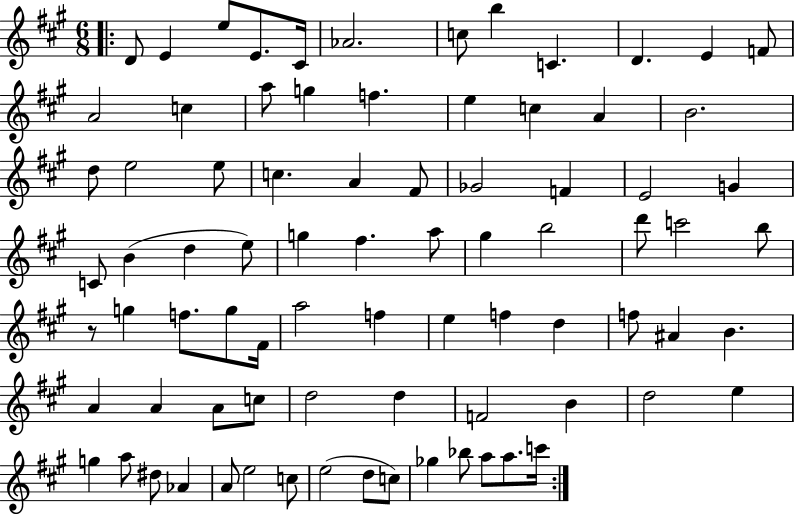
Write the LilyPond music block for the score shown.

{
  \clef treble
  \numericTimeSignature
  \time 6/8
  \key a \major
  \repeat volta 2 { \bar ".|:" d'8 e'4 e''8 e'8. cis'16 | aes'2. | c''8 b''4 c'4. | d'4. e'4 f'8 | \break a'2 c''4 | a''8 g''4 f''4. | e''4 c''4 a'4 | b'2. | \break d''8 e''2 e''8 | c''4. a'4 fis'8 | ges'2 f'4 | e'2 g'4 | \break c'8 b'4( d''4 e''8) | g''4 fis''4. a''8 | gis''4 b''2 | d'''8 c'''2 b''8 | \break r8 g''4 f''8. g''8 fis'16 | a''2 f''4 | e''4 f''4 d''4 | f''8 ais'4 b'4. | \break a'4 a'4 a'8 c''8 | d''2 d''4 | f'2 b'4 | d''2 e''4 | \break g''4 a''8 dis''8 aes'4 | a'8 e''2 c''8 | e''2( d''8 c''8) | ges''4 bes''8 a''8 a''8. c'''16 | \break }
}